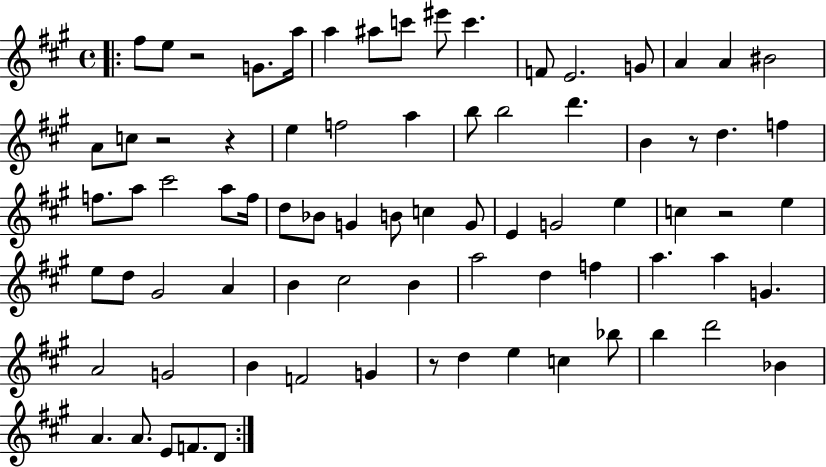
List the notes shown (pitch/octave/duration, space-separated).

F#5/e E5/e R/h G4/e. A5/s A5/q A#5/e C6/e E#6/e C6/q. F4/e E4/h. G4/e A4/q A4/q B#4/h A4/e C5/e R/h R/q E5/q F5/h A5/q B5/e B5/h D6/q. B4/q R/e D5/q. F5/q F5/e. A5/e C#6/h A5/e F5/s D5/e Bb4/e G4/q B4/e C5/q G4/e E4/q G4/h E5/q C5/q R/h E5/q E5/e D5/e G#4/h A4/q B4/q C#5/h B4/q A5/h D5/q F5/q A5/q. A5/q G4/q. A4/h G4/h B4/q F4/h G4/q R/e D5/q E5/q C5/q Bb5/e B5/q D6/h Bb4/q A4/q. A4/e. E4/e F4/e. D4/e